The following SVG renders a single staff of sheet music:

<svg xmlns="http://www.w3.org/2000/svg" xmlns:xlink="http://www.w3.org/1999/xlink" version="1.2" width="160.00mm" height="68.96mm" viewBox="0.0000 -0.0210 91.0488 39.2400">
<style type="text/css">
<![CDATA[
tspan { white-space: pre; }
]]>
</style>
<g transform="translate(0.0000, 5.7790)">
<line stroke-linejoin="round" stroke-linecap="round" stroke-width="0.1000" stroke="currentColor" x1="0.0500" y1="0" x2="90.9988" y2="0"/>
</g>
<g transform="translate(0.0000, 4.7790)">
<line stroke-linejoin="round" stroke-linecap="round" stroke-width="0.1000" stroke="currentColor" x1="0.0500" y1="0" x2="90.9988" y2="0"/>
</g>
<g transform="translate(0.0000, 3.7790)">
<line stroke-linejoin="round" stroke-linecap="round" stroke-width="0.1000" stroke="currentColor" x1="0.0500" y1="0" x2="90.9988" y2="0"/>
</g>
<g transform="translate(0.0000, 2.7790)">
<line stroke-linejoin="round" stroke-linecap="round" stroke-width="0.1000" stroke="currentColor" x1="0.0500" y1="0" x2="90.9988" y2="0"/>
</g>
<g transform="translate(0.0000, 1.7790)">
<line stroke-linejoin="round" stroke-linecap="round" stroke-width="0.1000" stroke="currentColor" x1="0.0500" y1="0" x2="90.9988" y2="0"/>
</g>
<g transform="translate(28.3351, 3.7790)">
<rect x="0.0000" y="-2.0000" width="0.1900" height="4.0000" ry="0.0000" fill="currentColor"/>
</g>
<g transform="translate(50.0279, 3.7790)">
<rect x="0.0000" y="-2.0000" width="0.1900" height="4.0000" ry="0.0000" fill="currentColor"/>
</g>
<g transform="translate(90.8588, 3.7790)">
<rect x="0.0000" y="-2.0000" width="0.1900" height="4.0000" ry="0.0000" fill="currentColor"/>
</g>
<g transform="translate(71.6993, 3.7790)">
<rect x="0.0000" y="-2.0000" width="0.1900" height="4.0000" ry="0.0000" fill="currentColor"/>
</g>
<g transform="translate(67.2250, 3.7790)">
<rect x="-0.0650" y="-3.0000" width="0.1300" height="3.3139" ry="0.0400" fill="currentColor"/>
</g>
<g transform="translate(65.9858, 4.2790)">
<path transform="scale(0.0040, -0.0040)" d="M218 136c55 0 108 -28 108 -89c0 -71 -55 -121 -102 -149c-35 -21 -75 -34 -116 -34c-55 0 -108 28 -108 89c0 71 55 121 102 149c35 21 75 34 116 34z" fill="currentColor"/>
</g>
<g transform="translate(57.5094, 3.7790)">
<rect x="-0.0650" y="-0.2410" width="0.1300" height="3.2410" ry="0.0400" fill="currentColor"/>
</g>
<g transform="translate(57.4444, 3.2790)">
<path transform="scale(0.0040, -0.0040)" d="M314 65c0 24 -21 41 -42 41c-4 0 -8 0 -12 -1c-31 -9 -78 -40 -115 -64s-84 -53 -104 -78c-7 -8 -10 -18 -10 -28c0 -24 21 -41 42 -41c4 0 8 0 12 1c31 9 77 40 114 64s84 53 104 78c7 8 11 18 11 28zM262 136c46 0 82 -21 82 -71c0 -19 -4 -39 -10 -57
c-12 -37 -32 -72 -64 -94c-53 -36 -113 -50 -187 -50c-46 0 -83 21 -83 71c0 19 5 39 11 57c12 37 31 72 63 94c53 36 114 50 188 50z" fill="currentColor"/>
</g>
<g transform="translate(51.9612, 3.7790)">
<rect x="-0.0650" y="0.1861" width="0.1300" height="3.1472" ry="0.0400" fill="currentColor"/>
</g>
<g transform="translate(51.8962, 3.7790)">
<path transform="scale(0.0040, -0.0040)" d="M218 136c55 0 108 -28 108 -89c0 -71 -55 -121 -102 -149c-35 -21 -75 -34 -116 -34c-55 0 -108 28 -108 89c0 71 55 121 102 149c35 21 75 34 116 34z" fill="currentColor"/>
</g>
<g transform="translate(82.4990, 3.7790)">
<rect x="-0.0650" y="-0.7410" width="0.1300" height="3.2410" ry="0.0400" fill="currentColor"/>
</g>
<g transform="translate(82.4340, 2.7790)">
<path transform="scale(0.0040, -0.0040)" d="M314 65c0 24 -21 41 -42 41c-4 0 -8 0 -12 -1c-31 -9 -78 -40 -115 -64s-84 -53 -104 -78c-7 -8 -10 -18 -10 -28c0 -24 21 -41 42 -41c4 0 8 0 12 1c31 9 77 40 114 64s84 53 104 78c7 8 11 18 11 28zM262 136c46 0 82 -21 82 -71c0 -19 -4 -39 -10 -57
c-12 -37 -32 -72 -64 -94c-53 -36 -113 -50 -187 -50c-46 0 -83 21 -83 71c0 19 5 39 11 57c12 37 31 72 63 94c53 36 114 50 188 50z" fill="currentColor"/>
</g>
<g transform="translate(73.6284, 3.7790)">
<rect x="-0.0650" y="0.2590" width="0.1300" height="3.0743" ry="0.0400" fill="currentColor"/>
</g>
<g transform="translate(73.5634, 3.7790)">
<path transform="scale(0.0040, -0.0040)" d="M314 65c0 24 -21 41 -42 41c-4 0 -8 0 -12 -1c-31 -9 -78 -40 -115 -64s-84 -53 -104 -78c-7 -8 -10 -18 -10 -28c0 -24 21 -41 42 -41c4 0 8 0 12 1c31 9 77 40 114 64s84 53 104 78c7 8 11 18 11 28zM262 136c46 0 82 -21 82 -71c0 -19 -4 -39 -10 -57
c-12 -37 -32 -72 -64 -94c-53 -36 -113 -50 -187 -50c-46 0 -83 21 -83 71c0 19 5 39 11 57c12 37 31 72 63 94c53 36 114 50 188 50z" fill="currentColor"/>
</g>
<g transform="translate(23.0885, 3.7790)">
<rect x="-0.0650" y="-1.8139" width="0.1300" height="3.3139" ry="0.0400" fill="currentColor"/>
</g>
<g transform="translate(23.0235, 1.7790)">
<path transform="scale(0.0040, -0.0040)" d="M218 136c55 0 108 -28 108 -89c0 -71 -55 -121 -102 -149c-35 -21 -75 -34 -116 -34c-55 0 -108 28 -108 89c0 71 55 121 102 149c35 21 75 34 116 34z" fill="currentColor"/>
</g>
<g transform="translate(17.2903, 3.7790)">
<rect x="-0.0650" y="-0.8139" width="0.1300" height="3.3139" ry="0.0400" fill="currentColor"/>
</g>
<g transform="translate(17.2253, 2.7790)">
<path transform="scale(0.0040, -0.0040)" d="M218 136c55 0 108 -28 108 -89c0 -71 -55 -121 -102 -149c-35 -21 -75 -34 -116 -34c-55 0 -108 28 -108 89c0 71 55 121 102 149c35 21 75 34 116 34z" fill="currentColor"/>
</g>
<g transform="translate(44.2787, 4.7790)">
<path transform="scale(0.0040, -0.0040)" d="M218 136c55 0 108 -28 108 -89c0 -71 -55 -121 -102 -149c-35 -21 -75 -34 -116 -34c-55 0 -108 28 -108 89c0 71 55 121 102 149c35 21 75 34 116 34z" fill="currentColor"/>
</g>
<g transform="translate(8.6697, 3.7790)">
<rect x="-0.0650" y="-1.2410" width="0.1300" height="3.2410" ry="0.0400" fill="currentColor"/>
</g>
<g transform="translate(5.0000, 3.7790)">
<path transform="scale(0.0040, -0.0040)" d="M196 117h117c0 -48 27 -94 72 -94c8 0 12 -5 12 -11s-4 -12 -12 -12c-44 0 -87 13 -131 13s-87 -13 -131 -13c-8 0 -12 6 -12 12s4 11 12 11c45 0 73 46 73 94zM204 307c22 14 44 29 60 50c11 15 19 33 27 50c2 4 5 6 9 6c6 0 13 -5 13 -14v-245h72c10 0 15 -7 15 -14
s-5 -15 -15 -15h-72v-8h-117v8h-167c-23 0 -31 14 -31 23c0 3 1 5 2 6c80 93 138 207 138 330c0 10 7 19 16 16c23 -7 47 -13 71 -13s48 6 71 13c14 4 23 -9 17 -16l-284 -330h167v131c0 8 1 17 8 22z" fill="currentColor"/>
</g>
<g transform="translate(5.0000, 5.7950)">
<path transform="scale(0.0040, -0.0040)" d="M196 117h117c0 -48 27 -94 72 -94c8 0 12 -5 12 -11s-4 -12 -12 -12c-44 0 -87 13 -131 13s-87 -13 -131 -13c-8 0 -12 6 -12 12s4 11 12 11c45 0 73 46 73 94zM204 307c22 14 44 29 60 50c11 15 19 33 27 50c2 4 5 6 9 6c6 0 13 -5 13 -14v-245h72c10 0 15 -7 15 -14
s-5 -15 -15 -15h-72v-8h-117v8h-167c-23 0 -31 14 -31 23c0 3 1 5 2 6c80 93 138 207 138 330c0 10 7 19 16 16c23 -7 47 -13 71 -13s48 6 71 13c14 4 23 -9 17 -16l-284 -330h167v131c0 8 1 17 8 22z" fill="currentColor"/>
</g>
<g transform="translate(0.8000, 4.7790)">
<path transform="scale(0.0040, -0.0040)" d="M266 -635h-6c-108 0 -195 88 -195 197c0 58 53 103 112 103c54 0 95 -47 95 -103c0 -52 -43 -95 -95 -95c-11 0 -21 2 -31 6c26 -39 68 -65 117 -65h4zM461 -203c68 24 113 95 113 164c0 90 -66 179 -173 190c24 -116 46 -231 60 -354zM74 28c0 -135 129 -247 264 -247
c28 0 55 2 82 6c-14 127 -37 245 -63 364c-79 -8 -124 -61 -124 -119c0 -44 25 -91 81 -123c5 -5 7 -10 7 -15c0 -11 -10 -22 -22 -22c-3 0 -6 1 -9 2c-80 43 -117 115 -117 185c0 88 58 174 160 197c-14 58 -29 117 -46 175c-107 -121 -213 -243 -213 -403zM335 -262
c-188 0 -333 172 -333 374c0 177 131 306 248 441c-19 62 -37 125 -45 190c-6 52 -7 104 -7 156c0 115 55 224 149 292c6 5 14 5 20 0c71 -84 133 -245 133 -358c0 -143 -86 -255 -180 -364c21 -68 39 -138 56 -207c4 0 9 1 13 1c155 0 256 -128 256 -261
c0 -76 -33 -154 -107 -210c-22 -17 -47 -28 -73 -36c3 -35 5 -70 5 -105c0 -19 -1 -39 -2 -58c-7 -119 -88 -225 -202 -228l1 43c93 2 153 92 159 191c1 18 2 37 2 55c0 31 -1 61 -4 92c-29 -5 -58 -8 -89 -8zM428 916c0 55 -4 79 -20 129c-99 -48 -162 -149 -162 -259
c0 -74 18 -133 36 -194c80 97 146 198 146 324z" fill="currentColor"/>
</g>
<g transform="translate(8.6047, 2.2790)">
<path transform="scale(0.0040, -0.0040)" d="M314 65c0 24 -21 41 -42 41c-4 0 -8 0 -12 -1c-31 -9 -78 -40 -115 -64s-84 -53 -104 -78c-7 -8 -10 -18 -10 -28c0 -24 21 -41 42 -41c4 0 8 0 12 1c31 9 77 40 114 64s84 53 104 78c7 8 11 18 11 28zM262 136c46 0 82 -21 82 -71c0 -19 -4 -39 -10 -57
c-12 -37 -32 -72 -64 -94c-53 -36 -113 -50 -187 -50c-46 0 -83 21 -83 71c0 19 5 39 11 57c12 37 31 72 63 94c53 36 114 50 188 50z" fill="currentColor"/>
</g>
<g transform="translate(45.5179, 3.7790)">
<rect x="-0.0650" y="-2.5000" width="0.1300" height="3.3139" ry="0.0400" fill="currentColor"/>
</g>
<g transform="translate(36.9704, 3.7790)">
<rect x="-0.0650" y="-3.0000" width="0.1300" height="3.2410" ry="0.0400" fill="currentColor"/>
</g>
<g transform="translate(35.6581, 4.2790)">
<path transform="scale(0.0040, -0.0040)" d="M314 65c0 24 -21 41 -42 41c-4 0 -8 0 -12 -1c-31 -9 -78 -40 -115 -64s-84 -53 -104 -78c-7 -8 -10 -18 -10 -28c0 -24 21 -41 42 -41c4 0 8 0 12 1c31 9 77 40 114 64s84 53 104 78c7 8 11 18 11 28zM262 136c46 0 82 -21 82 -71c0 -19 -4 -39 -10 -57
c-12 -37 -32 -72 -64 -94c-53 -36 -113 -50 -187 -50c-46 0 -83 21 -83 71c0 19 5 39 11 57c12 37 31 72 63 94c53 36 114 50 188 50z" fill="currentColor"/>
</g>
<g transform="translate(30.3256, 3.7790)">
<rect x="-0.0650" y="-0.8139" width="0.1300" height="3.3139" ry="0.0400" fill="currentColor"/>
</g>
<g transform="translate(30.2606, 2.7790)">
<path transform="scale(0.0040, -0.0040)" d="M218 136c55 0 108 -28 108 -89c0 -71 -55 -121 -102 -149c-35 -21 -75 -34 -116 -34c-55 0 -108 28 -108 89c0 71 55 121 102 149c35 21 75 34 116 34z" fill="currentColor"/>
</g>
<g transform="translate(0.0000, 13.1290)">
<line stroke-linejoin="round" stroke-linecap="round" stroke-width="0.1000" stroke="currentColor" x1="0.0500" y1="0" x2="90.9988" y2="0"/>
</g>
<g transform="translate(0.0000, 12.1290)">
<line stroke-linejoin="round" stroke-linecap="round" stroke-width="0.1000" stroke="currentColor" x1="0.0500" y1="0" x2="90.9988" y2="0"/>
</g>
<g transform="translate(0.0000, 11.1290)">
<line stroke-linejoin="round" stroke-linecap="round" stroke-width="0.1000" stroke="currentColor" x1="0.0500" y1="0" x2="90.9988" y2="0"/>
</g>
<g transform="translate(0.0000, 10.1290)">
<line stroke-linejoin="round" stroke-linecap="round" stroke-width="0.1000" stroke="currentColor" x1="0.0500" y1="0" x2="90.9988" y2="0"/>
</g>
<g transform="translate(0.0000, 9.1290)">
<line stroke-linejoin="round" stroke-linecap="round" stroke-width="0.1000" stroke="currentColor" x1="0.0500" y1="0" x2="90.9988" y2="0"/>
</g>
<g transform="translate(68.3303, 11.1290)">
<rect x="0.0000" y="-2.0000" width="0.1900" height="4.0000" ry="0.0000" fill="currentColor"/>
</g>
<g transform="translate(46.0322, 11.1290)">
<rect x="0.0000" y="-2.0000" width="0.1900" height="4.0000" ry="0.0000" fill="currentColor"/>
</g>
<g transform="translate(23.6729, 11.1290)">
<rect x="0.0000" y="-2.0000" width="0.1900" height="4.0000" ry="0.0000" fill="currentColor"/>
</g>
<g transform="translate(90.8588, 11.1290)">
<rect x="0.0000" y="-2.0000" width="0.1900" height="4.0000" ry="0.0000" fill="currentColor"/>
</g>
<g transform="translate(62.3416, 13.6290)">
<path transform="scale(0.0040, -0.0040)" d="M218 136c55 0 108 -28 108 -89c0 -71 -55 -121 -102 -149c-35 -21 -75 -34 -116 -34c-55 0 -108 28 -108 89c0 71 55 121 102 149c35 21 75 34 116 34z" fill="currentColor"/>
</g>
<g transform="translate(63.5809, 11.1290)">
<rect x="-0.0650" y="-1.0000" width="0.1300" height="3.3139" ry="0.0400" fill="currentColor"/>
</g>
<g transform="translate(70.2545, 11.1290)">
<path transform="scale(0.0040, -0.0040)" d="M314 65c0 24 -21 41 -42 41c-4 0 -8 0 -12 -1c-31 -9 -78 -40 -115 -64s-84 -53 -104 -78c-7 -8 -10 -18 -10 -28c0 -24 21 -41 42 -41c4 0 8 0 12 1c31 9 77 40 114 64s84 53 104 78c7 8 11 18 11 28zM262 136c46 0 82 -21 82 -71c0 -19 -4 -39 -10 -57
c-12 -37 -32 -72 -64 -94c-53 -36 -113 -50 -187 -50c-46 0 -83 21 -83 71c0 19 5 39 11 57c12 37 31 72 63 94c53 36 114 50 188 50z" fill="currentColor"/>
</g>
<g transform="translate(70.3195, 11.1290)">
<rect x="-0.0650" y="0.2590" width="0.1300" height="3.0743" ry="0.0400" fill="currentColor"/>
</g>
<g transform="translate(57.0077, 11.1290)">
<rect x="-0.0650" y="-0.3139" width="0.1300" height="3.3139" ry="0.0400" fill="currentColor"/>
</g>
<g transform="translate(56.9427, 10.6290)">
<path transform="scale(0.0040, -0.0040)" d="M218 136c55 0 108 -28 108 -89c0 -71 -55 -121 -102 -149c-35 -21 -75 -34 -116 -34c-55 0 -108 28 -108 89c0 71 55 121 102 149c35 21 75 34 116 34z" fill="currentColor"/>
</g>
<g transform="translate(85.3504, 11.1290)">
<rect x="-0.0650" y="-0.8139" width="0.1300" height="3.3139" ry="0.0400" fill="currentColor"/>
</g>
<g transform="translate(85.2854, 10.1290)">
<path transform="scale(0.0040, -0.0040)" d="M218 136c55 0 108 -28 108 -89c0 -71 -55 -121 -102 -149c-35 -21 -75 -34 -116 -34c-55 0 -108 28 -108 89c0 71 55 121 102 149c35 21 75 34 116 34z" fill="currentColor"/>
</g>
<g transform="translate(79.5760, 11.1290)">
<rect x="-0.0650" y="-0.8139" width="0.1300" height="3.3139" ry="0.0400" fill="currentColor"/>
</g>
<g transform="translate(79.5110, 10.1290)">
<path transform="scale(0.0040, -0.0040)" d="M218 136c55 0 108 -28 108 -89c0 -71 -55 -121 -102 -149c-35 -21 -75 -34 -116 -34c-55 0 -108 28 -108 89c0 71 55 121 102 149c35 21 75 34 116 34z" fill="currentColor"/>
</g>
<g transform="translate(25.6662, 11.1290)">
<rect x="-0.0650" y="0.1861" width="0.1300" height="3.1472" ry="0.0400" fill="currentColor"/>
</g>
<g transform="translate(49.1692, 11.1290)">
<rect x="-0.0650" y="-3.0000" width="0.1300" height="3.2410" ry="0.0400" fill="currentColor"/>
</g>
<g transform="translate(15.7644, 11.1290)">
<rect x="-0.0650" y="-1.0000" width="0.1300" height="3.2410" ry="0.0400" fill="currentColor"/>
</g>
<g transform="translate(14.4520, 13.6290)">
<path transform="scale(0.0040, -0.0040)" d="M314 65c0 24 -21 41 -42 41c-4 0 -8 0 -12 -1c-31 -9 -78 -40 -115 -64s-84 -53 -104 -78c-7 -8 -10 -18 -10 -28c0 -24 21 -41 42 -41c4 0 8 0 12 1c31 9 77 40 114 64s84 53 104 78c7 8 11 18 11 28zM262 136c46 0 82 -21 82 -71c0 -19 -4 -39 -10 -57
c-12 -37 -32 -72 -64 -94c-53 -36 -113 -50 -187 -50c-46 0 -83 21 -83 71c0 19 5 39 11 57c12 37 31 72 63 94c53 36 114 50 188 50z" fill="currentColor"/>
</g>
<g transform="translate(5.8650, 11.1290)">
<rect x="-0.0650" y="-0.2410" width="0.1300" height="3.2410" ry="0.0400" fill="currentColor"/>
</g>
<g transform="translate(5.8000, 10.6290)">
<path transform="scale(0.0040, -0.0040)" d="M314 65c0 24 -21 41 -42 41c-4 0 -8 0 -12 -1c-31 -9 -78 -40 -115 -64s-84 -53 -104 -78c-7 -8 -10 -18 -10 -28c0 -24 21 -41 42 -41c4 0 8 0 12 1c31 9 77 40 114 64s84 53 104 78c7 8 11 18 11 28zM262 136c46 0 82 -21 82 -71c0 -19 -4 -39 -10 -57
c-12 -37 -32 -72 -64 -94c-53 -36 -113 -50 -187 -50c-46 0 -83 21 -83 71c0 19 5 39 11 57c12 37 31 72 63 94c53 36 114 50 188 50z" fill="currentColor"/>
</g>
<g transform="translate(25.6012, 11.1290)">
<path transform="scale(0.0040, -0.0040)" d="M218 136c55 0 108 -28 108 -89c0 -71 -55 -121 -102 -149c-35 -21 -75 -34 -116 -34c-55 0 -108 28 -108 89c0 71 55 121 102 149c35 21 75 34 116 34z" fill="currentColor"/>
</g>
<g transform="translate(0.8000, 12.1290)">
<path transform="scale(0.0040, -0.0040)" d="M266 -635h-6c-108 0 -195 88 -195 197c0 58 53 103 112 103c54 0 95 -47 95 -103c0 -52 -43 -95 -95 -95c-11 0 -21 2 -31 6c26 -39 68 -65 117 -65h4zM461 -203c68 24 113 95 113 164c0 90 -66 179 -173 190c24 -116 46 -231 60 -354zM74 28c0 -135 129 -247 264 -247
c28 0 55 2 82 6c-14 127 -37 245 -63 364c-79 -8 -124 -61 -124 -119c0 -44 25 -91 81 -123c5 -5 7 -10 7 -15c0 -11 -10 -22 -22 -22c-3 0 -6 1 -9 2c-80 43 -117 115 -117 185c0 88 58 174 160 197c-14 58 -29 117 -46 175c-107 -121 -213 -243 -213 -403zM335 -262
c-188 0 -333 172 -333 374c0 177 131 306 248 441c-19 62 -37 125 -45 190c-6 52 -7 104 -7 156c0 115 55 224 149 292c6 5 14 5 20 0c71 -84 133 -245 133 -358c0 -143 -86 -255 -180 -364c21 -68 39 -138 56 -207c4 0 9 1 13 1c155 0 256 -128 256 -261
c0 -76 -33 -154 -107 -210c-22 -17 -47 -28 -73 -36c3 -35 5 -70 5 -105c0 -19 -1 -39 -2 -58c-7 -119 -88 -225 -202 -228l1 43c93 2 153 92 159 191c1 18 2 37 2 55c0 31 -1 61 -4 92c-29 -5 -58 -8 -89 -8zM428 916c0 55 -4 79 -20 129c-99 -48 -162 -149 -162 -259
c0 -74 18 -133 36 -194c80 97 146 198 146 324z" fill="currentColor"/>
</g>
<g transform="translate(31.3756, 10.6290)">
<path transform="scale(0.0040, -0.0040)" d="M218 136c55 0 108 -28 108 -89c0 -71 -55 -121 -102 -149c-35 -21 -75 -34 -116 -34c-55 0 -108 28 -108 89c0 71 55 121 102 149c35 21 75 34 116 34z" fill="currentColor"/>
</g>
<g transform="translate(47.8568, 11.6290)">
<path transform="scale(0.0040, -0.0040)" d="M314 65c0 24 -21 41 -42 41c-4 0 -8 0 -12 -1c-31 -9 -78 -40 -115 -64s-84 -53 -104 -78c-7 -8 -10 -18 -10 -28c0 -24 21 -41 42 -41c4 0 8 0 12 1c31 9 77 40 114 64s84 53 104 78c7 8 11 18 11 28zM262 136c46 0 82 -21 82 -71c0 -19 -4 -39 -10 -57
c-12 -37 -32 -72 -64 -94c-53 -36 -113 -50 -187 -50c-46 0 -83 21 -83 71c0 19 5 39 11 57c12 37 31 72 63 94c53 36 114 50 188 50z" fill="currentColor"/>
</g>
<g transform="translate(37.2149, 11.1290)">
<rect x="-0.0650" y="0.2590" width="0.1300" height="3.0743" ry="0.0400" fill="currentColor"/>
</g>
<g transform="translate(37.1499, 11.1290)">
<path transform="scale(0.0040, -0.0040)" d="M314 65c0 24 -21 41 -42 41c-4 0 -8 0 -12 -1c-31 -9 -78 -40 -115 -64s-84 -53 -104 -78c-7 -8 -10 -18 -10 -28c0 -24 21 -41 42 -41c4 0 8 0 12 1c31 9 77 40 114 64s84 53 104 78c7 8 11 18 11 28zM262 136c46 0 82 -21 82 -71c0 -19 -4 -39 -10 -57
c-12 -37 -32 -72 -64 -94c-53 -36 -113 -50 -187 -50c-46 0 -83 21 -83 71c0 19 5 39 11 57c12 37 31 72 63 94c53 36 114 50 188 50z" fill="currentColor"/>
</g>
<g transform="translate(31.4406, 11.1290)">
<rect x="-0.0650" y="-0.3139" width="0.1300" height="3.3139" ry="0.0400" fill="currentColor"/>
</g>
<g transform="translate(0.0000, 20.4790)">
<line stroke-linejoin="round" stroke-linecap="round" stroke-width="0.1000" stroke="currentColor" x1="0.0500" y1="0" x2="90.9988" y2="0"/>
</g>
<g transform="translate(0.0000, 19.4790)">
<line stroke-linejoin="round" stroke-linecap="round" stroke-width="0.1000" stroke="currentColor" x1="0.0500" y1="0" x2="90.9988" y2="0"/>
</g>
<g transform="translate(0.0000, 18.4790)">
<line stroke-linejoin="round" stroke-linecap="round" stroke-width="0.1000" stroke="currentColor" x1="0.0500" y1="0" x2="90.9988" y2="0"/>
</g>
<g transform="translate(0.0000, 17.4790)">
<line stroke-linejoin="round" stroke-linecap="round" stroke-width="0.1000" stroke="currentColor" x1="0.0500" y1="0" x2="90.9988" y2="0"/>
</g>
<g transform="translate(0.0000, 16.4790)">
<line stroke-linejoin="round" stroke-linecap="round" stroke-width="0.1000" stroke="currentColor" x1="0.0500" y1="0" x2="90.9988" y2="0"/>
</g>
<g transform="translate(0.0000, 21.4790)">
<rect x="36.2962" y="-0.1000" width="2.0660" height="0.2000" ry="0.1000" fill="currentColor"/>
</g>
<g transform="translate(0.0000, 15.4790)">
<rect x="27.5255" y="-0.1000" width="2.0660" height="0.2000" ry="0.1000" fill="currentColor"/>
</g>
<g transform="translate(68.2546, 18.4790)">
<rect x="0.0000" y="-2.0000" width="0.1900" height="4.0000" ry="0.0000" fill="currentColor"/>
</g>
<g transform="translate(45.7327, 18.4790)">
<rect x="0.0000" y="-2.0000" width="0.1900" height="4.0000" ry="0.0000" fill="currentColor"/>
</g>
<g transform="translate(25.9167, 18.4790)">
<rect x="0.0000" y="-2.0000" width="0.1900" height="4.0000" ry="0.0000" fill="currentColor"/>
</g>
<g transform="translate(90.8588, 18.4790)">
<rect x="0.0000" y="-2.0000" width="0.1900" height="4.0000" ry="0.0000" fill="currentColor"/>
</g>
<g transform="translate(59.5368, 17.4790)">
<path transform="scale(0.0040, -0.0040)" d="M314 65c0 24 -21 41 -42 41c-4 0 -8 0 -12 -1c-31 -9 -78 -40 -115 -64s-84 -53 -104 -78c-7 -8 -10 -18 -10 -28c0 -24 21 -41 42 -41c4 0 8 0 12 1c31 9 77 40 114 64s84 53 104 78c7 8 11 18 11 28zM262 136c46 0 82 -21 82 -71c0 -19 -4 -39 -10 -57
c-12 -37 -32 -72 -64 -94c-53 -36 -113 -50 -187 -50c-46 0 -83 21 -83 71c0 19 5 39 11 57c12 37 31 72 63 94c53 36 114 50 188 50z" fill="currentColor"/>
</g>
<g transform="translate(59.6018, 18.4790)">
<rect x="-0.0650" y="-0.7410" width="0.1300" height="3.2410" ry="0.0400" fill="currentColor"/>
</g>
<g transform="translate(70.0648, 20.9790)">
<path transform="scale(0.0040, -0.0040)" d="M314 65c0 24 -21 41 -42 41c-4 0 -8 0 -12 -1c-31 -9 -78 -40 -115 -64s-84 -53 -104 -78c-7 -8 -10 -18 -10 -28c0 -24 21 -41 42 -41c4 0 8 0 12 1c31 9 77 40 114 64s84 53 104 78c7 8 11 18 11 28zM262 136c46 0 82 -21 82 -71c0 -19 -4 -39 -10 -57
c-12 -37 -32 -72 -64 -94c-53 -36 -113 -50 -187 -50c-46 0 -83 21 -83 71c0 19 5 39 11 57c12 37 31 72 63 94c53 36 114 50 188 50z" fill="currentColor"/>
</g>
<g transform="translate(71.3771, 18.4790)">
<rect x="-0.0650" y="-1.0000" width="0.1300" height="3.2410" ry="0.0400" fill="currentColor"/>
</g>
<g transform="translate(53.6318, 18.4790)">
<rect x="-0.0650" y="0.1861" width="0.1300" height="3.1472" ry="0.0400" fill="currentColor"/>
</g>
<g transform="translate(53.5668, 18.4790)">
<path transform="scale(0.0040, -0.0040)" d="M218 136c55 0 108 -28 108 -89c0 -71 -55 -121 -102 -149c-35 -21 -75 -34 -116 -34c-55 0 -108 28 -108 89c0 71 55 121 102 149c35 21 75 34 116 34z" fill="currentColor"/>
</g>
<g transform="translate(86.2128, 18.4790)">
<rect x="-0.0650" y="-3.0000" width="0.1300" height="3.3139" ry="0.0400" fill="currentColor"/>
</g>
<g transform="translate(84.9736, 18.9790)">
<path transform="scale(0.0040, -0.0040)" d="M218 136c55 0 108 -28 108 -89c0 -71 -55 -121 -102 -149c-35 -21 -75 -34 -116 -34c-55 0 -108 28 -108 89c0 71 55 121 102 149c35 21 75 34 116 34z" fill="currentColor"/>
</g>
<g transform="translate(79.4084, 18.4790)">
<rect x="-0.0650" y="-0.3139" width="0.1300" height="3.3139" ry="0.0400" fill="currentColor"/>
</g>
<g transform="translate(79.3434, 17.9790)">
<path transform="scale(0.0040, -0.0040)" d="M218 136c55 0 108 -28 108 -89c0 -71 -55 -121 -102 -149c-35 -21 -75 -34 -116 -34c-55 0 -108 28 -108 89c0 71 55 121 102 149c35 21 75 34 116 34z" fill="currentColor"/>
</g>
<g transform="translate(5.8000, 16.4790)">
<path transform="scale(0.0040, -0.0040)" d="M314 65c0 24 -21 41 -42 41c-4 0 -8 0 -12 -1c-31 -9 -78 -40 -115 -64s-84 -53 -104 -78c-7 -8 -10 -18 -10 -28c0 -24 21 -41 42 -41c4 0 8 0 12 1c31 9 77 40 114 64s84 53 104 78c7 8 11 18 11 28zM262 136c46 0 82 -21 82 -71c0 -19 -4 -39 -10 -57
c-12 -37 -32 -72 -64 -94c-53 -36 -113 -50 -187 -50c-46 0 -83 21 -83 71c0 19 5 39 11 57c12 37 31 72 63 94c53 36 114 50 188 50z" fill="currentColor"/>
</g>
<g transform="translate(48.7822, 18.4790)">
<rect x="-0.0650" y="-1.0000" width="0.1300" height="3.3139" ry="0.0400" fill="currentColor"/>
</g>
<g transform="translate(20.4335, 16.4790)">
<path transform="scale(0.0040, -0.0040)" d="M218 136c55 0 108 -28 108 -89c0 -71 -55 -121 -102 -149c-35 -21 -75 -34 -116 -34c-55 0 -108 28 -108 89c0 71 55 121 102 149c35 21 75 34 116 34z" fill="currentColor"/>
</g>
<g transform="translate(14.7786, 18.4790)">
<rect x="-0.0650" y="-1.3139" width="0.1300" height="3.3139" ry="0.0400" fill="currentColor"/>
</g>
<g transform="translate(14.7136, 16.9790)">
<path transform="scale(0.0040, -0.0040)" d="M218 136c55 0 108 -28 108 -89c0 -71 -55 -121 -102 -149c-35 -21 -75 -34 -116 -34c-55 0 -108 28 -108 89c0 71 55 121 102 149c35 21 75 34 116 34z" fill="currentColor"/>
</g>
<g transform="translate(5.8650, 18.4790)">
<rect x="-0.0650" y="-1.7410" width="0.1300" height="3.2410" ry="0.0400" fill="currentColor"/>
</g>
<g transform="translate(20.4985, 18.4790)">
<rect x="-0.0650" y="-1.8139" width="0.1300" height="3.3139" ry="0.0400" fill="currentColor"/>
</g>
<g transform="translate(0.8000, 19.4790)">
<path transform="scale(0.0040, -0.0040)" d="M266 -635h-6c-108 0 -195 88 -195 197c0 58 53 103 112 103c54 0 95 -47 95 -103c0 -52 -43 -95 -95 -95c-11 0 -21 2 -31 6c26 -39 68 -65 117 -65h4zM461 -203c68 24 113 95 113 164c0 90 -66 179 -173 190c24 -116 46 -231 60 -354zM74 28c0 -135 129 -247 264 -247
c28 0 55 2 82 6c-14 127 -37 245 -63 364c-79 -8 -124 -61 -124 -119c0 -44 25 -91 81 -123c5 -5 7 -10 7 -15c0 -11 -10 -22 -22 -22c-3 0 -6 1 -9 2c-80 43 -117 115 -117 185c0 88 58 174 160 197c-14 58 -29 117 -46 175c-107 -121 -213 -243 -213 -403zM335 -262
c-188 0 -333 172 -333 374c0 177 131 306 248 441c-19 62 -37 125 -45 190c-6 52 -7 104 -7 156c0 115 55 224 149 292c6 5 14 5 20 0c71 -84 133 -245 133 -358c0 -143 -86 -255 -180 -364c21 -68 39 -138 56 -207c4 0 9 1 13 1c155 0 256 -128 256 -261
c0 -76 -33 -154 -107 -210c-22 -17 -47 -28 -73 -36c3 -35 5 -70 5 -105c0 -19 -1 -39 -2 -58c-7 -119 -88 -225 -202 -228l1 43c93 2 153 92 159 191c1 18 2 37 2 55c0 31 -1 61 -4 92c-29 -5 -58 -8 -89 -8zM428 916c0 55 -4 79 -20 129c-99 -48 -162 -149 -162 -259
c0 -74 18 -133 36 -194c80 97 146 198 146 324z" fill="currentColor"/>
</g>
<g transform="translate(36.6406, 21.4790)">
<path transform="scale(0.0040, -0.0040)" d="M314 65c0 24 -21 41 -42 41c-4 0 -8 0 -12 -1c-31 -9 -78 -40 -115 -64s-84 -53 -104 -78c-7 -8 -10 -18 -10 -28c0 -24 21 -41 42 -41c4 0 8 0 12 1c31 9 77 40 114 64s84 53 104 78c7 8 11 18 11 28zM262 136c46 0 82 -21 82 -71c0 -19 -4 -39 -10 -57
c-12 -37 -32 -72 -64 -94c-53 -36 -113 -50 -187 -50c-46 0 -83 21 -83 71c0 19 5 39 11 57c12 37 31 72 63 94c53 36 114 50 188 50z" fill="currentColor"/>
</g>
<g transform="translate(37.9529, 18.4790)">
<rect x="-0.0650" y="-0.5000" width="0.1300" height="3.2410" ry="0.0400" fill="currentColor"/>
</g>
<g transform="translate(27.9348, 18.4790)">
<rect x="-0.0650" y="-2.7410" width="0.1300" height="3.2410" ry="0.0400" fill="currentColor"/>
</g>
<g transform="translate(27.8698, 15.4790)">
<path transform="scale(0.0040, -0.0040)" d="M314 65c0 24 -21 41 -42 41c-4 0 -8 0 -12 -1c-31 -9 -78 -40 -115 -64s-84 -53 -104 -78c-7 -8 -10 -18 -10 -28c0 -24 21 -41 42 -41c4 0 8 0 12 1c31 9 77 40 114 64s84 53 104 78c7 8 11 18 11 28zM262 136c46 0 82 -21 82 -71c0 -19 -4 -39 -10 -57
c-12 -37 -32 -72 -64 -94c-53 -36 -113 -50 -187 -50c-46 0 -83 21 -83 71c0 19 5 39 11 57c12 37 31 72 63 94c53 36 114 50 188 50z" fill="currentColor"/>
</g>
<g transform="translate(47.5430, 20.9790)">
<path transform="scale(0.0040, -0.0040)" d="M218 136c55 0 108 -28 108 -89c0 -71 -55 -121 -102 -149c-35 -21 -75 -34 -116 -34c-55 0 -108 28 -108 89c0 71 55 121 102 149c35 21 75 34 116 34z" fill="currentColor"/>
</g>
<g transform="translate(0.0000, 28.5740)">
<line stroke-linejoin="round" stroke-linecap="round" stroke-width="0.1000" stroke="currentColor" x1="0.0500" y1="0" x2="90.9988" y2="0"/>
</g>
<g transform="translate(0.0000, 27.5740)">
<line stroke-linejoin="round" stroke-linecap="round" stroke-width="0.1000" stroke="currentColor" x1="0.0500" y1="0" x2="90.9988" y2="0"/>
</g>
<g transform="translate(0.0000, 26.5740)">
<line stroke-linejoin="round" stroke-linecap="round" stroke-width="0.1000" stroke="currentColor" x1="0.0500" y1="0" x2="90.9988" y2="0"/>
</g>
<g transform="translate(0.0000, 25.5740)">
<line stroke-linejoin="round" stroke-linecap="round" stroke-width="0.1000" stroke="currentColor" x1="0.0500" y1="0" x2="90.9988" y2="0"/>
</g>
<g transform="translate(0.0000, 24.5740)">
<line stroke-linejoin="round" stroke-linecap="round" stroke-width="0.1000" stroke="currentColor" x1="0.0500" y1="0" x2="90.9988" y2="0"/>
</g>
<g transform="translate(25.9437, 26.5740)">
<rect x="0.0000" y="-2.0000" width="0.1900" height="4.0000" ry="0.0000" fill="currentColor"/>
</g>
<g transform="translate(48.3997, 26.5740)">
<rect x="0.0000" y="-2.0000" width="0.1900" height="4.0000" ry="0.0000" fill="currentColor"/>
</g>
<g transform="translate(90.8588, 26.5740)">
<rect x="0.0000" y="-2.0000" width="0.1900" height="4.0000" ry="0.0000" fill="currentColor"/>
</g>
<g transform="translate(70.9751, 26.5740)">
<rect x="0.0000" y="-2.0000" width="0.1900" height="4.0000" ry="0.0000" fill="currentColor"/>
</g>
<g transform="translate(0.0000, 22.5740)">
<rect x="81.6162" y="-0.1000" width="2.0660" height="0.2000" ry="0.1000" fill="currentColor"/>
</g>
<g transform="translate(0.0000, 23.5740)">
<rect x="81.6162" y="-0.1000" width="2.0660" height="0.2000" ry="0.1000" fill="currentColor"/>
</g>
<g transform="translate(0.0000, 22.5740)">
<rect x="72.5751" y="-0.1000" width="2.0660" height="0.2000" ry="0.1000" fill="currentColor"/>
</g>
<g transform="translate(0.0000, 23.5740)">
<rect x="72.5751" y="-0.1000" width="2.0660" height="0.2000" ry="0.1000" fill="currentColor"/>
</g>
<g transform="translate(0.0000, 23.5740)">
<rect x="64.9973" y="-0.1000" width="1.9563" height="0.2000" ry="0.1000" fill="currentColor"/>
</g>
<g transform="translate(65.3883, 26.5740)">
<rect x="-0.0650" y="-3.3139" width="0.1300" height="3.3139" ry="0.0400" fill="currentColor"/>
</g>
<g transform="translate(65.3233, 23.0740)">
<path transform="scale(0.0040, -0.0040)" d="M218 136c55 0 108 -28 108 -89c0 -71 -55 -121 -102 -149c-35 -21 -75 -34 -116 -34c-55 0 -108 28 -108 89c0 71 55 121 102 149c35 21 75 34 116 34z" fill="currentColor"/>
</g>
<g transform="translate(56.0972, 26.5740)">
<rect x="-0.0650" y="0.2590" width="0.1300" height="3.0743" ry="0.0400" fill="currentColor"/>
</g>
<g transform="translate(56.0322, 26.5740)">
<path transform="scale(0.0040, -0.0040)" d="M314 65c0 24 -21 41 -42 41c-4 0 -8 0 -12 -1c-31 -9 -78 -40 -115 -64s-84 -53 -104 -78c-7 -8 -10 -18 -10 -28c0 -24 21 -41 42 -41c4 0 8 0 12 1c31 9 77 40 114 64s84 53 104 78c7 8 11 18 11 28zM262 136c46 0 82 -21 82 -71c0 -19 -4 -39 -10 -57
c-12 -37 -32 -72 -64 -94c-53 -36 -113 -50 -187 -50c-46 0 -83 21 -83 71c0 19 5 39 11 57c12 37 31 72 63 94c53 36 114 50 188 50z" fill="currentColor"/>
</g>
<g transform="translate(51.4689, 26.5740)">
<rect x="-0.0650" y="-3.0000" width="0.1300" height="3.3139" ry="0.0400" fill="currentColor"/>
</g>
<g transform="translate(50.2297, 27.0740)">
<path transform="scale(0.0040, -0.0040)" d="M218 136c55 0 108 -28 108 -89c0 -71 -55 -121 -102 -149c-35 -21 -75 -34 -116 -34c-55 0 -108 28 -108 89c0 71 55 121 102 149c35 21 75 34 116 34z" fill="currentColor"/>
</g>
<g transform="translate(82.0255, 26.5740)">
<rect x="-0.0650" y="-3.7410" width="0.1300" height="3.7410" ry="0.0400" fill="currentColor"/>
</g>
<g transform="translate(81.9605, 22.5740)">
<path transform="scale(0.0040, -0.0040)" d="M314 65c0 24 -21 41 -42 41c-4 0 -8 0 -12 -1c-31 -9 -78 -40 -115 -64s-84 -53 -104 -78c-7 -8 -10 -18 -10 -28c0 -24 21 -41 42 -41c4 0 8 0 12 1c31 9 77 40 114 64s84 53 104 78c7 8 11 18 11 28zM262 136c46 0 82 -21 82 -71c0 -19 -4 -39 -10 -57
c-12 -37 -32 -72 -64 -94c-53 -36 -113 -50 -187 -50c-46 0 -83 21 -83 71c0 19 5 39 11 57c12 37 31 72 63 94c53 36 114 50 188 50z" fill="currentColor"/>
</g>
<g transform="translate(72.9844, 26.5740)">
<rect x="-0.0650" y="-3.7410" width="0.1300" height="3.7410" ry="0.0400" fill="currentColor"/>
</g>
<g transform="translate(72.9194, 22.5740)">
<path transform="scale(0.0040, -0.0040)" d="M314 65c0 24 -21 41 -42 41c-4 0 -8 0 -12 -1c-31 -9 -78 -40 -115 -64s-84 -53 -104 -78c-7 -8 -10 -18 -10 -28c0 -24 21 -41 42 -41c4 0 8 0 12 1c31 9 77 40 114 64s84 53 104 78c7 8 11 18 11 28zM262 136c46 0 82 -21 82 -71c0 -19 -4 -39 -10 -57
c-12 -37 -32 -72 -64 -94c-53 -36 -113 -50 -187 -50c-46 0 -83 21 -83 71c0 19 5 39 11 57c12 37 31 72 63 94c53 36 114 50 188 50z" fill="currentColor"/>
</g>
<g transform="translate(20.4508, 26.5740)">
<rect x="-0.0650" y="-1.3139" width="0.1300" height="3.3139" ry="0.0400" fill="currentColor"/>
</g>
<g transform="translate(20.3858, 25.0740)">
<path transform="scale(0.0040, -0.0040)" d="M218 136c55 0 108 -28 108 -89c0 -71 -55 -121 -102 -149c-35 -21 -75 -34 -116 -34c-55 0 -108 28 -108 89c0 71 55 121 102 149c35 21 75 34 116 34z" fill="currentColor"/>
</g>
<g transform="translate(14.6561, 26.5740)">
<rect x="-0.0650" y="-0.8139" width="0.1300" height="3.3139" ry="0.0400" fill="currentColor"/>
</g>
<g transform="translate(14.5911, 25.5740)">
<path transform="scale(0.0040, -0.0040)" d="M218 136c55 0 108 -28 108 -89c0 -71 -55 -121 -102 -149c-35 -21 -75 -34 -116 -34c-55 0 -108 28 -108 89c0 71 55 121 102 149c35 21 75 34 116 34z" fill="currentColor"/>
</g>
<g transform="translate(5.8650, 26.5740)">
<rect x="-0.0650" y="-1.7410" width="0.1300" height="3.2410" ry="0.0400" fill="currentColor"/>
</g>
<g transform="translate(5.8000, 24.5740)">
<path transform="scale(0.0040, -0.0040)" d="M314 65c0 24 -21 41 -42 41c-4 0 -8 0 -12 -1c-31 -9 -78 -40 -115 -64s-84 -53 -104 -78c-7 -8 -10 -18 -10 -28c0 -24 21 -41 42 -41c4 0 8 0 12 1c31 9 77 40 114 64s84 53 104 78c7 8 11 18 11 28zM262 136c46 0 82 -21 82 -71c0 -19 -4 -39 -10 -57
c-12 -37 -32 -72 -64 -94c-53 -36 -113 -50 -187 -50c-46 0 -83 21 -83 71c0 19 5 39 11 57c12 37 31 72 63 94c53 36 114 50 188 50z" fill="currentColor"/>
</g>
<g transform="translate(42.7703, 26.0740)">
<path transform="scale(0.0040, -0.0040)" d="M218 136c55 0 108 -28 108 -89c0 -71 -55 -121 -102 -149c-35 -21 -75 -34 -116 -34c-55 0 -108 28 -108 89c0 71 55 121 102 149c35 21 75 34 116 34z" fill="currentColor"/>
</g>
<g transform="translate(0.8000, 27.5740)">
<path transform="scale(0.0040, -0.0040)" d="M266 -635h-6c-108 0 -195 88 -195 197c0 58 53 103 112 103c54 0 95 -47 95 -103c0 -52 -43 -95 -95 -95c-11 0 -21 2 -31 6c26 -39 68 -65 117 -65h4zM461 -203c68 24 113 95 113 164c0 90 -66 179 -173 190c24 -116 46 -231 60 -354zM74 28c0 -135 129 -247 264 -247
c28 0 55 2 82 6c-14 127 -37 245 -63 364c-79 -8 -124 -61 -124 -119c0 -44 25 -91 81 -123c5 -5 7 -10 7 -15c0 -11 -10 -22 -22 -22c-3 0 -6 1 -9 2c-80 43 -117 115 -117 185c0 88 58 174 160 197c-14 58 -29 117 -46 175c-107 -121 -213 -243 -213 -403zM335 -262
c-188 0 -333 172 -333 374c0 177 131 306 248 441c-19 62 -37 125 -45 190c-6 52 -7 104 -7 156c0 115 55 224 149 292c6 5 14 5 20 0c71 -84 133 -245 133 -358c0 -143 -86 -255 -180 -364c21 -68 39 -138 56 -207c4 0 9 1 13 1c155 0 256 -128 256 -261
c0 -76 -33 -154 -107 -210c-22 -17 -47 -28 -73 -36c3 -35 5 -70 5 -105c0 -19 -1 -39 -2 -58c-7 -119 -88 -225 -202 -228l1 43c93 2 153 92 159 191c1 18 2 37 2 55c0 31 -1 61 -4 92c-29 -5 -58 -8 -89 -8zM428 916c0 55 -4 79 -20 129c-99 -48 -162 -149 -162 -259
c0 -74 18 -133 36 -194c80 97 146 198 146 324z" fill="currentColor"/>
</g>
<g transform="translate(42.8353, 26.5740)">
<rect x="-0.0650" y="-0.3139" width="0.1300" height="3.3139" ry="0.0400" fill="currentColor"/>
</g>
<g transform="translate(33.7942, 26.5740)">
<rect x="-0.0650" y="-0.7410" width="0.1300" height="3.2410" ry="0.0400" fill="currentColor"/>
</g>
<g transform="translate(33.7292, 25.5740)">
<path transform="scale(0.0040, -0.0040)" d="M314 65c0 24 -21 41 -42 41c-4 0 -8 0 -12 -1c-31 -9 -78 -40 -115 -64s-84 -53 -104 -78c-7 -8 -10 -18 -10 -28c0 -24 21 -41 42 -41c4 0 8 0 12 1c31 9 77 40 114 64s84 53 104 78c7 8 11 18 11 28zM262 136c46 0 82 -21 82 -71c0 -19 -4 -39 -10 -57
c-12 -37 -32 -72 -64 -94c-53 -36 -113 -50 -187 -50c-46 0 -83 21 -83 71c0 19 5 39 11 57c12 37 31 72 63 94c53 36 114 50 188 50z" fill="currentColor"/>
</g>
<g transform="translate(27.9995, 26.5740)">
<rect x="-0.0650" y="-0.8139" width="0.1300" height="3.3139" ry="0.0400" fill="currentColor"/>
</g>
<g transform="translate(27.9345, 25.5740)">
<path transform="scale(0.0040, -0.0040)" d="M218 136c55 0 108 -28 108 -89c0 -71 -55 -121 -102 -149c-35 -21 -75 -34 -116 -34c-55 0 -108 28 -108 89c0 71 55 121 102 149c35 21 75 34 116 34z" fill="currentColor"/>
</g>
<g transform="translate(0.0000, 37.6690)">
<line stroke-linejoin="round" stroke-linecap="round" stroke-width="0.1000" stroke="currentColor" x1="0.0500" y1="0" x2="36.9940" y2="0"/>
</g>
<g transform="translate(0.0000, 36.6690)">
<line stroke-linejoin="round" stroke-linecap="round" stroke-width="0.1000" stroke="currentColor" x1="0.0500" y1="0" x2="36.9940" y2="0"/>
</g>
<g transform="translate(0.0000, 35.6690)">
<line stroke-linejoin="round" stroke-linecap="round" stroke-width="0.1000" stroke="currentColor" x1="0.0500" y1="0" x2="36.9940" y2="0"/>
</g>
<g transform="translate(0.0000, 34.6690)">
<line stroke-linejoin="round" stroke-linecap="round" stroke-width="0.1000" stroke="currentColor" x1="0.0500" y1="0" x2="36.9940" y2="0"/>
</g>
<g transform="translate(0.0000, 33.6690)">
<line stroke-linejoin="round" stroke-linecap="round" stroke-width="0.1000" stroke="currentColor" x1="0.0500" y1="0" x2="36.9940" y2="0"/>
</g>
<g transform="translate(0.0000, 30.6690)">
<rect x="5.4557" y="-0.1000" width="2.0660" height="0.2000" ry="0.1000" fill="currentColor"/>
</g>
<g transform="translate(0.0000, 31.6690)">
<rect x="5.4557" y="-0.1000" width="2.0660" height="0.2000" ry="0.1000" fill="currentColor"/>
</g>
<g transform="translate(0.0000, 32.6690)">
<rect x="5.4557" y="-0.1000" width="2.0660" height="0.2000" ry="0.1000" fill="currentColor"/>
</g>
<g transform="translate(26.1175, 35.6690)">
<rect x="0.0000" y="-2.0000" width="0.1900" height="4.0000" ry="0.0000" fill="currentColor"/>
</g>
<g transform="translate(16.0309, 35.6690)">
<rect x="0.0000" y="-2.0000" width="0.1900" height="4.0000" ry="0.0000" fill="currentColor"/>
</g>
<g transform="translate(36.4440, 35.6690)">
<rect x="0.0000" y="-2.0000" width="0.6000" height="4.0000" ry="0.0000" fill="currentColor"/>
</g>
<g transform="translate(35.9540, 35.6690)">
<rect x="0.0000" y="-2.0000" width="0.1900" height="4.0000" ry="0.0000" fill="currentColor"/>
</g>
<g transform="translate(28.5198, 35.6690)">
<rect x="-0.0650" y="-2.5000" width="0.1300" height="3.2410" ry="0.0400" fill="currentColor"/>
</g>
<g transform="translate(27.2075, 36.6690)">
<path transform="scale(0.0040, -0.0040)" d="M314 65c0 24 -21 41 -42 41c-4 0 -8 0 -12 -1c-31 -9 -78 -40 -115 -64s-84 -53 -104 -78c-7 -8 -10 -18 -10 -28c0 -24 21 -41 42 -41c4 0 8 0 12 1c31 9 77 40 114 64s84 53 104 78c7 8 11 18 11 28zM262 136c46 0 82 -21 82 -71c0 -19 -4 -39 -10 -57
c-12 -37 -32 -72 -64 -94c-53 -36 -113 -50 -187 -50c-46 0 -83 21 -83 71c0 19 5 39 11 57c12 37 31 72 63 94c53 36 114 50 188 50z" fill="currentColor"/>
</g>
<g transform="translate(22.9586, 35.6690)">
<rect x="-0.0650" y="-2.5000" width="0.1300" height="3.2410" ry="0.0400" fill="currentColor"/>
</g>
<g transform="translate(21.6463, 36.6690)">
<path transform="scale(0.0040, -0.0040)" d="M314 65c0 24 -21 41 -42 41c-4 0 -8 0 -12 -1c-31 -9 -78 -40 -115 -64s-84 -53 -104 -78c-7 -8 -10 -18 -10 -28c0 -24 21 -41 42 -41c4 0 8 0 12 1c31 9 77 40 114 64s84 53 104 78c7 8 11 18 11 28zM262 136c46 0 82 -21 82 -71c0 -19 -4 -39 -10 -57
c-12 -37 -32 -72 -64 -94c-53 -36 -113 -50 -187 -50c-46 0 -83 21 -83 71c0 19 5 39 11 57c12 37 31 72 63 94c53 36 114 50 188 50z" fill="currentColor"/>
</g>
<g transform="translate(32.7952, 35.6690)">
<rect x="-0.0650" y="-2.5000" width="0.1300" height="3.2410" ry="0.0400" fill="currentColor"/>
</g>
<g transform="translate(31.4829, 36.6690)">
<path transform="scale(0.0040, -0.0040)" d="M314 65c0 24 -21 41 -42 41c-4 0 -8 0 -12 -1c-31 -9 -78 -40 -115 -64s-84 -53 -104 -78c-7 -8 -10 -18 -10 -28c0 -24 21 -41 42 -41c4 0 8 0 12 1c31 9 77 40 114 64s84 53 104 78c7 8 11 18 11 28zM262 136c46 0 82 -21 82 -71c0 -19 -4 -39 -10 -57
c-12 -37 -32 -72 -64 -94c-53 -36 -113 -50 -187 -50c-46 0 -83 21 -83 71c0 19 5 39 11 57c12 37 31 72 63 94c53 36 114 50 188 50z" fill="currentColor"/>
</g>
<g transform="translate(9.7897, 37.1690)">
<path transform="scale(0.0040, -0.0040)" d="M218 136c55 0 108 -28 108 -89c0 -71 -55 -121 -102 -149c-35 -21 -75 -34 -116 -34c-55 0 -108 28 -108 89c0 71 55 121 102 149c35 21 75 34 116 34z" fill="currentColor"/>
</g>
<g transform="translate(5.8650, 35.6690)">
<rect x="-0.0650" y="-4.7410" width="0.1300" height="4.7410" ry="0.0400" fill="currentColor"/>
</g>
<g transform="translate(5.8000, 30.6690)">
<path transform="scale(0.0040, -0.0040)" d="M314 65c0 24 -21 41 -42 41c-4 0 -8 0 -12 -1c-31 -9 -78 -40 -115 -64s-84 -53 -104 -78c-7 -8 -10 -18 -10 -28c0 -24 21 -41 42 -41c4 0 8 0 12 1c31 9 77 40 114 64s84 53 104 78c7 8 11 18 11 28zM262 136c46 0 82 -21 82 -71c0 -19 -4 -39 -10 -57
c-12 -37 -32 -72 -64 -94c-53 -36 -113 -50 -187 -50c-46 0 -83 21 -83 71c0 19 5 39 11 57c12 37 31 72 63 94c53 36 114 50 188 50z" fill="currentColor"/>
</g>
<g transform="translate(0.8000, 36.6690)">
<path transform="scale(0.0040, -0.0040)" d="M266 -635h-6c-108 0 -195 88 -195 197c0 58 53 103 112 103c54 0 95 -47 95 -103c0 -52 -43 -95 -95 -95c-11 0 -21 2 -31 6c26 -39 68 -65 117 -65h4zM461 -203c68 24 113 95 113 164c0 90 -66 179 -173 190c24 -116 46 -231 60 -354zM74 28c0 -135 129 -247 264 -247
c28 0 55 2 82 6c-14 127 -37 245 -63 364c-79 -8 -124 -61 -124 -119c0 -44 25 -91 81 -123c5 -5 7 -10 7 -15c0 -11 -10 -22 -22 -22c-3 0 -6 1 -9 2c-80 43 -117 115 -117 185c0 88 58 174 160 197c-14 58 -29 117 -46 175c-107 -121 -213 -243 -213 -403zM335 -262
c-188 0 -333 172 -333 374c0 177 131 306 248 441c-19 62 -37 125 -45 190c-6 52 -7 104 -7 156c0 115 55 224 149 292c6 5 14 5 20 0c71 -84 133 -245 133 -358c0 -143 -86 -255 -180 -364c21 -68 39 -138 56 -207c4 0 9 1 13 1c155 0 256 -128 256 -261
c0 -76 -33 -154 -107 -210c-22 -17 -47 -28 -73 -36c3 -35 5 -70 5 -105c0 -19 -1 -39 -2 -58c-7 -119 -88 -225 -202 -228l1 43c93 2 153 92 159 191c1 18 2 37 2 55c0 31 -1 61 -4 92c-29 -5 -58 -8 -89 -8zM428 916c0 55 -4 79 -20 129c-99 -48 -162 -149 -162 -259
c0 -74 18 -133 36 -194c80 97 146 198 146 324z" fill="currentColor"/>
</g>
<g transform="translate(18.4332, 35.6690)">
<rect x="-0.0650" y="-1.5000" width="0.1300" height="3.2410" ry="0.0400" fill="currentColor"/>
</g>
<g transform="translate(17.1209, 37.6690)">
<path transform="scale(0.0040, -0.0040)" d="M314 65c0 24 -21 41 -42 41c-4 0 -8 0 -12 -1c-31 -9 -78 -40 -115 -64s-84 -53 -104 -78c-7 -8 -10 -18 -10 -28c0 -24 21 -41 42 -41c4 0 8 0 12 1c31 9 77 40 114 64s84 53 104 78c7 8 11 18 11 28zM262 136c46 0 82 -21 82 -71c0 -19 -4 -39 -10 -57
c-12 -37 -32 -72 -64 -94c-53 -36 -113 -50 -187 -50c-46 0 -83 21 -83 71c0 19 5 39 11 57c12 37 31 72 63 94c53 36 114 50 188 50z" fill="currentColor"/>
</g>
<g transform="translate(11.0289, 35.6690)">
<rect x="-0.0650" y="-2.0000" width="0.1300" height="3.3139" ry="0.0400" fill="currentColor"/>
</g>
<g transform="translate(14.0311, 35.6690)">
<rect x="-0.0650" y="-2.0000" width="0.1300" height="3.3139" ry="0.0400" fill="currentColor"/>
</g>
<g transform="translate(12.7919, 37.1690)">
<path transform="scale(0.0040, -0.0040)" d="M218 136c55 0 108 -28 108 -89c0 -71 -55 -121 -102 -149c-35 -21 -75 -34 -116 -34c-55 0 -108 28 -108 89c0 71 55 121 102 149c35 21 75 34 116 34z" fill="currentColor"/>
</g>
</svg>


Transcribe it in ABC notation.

X:1
T:
M:4/4
L:1/8
K:C
e4 d2 f2 | d2 A4 G2 | B2 c4 A2 | B4 d4 |
c4 D4 | B2 c2 B4 | A4 c2 D2 | B4 d2 d2 |
f4 e2 f2 | a4 C4 | D2 B2 d4 | D4 c2 A2 |
f4 d2 e2 | d2 d4 c2 | A2 B4 b2 | c'4 c'4 |
e'4 F2 F2 | E4 G4 | G4 G4 |]